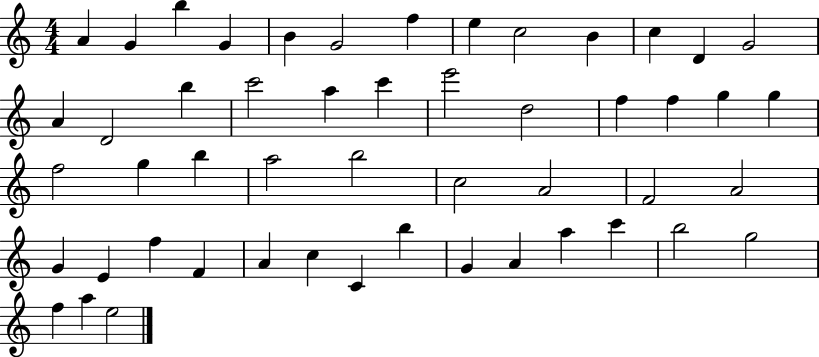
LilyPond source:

{
  \clef treble
  \numericTimeSignature
  \time 4/4
  \key c \major
  a'4 g'4 b''4 g'4 | b'4 g'2 f''4 | e''4 c''2 b'4 | c''4 d'4 g'2 | \break a'4 d'2 b''4 | c'''2 a''4 c'''4 | e'''2 d''2 | f''4 f''4 g''4 g''4 | \break f''2 g''4 b''4 | a''2 b''2 | c''2 a'2 | f'2 a'2 | \break g'4 e'4 f''4 f'4 | a'4 c''4 c'4 b''4 | g'4 a'4 a''4 c'''4 | b''2 g''2 | \break f''4 a''4 e''2 | \bar "|."
}